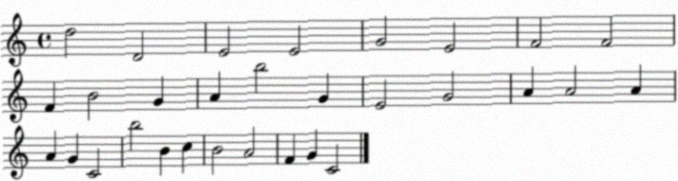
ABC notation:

X:1
T:
M:C
L:1/8
K:C
d4 D4 | E4 E4 | G4 E4 | F4 F4 |
F2 B4 G2 | A2 b4 G2 | E4 G4 | A2 A4 A2 |
A2 G2 C4 | b4 B2 c2 | B4 A4 | F2 G2 C4 |]